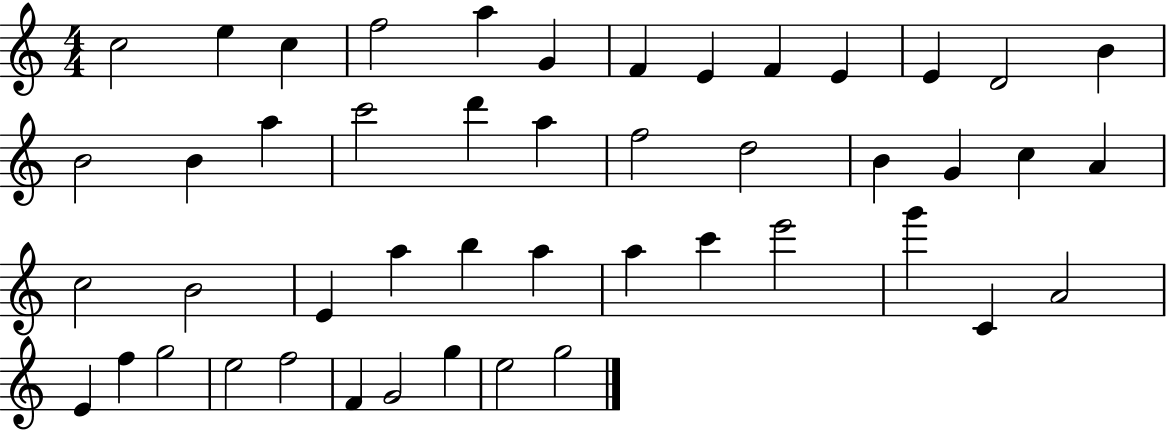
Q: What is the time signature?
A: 4/4